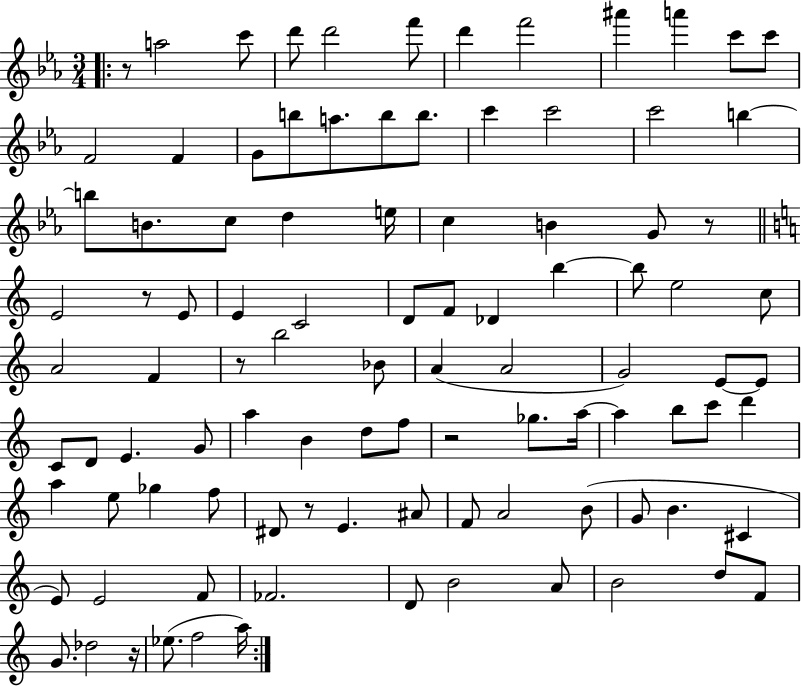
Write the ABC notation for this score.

X:1
T:
M:3/4
L:1/8
K:Eb
|: z =a4 c' | d' d'4 f' | d'2 f'4 | ^a'2 =a'2 c' c' |
F4 F2 | G =b =a3/2 =b =b3/2 | c'2 c'4 | c'4 =b2- |
=b =B3/2 c d2 =e/2 | c2 =B2 G z ||
K:C
E4 z E | E2 C4 | D F _D2 b2- | b e4 c |
A4 F2 | z b4 _B | (A2 A4 | G4) E- E |
C D E3 G | a2 B2 d f | z4 _g3/2 a/2- | a2 b c' d'2 |
a2 e _g2 f | ^D z E3 ^A | F A4 (B | G B3 ^C2 |
E) E4 F | _F6 | D B4 A | B4 d F |
G3/2 _d4 z/2 | (_e3/2 f4 a/2) :|